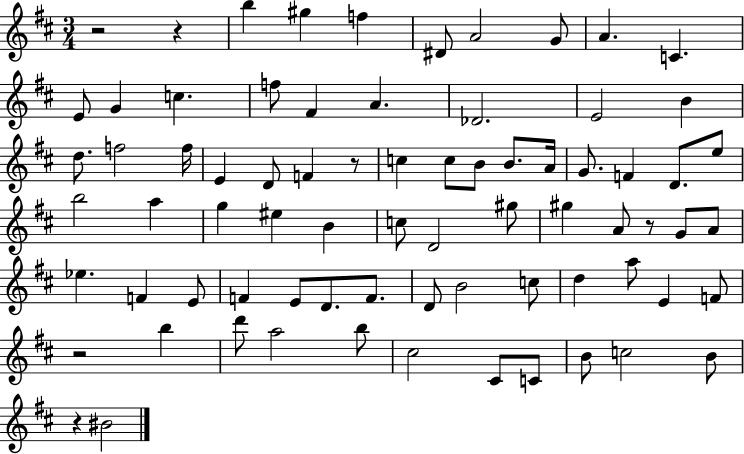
{
  \clef treble
  \numericTimeSignature
  \time 3/4
  \key d \major
  r2 r4 | b''4 gis''4 f''4 | dis'8 a'2 g'8 | a'4. c'4. | \break e'8 g'4 c''4. | f''8 fis'4 a'4. | des'2. | e'2 b'4 | \break d''8. f''2 f''16 | e'4 d'8 f'4 r8 | c''4 c''8 b'8 b'8. a'16 | g'8. f'4 d'8. e''8 | \break b''2 a''4 | g''4 eis''4 b'4 | c''8 d'2 gis''8 | gis''4 a'8 r8 g'8 a'8 | \break ees''4. f'4 e'8 | f'4 e'8 d'8. f'8. | d'8 b'2 c''8 | d''4 a''8 e'4 f'8 | \break r2 b''4 | d'''8 a''2 b''8 | cis''2 cis'8 c'8 | b'8 c''2 b'8 | \break r4 bis'2 | \bar "|."
}